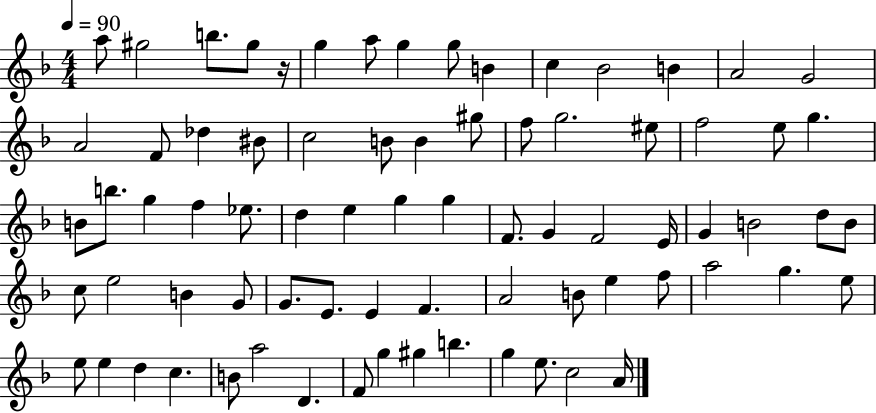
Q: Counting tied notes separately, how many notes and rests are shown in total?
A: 76